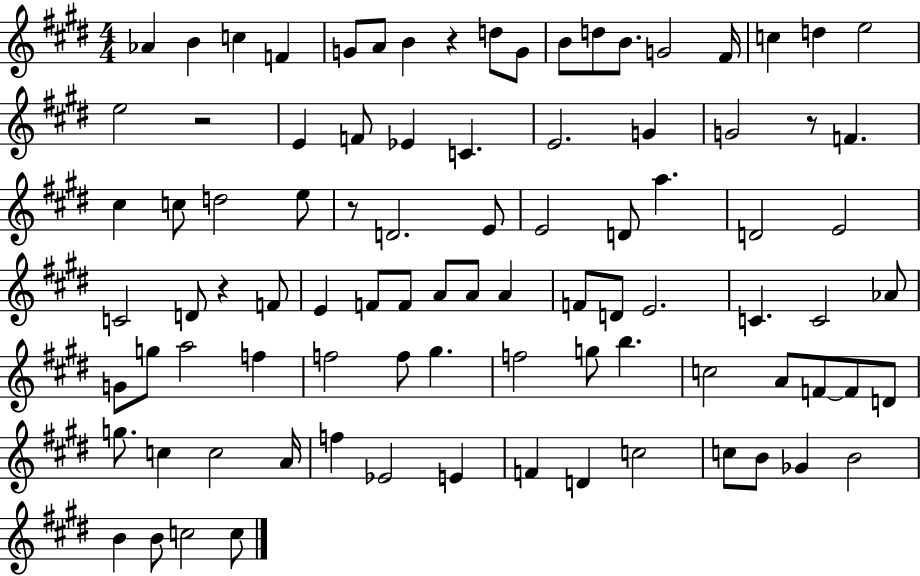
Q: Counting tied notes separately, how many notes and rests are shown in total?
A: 90